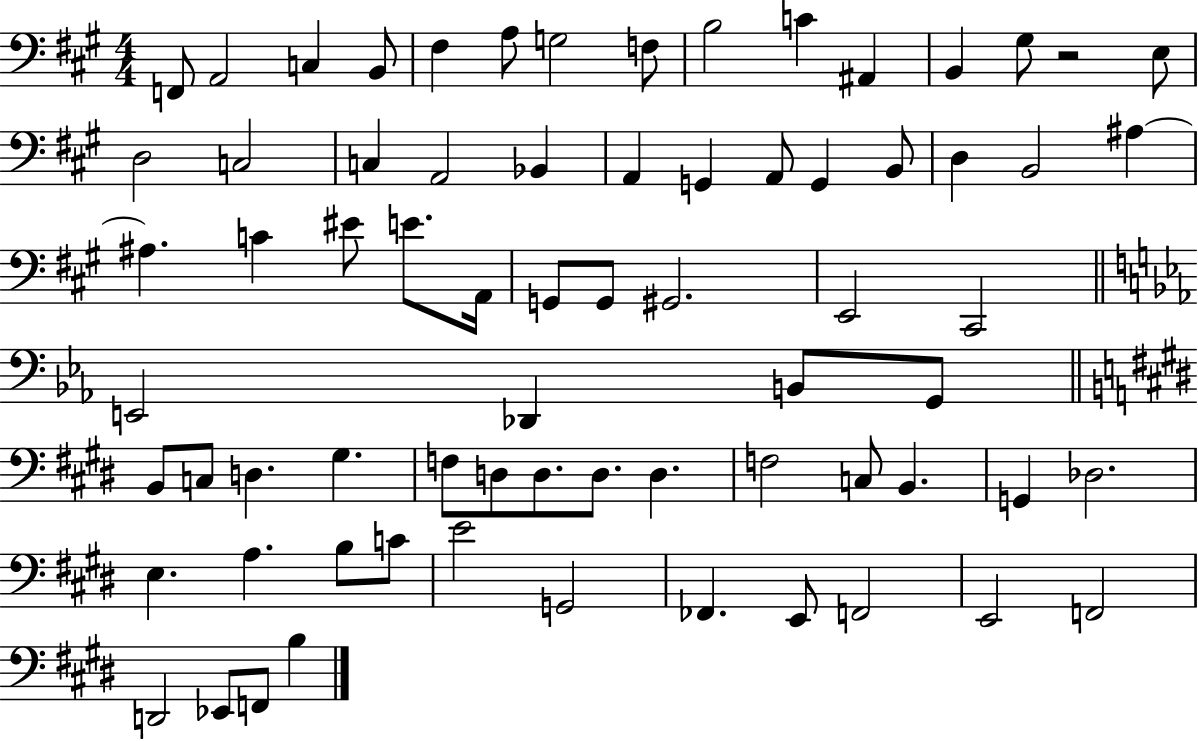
F2/e A2/h C3/q B2/e F#3/q A3/e G3/h F3/e B3/h C4/q A#2/q B2/q G#3/e R/h E3/e D3/h C3/h C3/q A2/h Bb2/q A2/q G2/q A2/e G2/q B2/e D3/q B2/h A#3/q A#3/q. C4/q E#4/e E4/e. A2/s G2/e G2/e G#2/h. E2/h C#2/h E2/h Db2/q B2/e G2/e B2/e C3/e D3/q. G#3/q. F3/e D3/e D3/e. D3/e. D3/q. F3/h C3/e B2/q. G2/q Db3/h. E3/q. A3/q. B3/e C4/e E4/h G2/h Fb2/q. E2/e F2/h E2/h F2/h D2/h Eb2/e F2/e B3/q